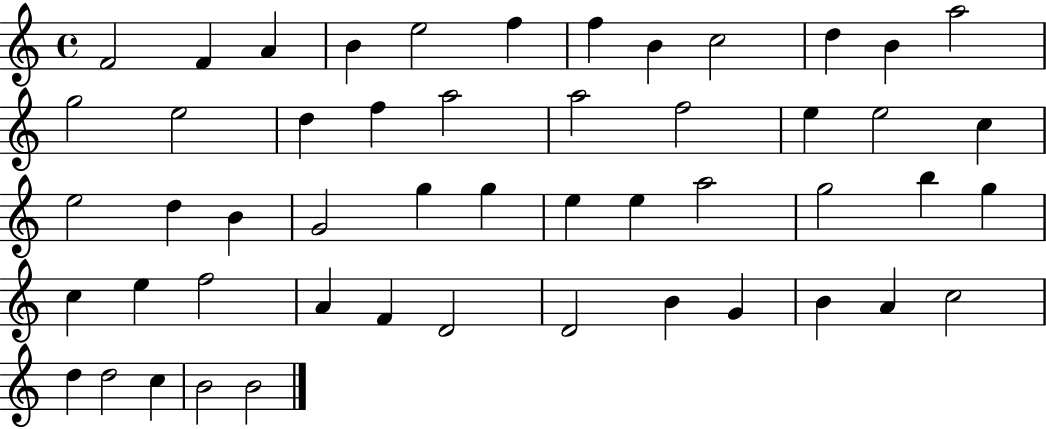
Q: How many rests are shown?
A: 0